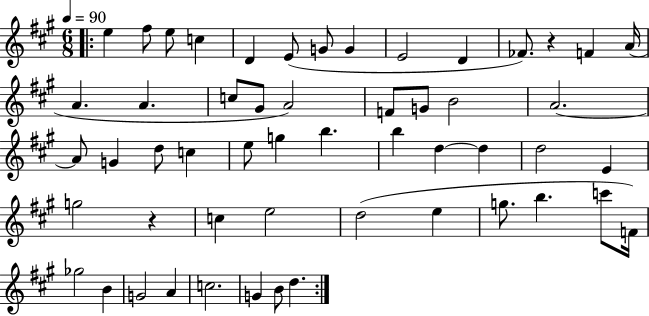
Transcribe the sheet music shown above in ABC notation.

X:1
T:
M:6/8
L:1/8
Q:1/4=90
K:A
|: e2 f e =c2 | D2 (E =G =G2 | E4 D2 | _F3/2) z2 =F2 (A/2 |
A3 A3 | =c G A4) | =F =G B4 | A6- |
A =G2 d =c2 | e =g2 b3 | b2 d2- d2 | d4 E2 |
=g4 z2 | =c2 e4 | (d4 e2 | =g3/2 b3 =c' =F/2) |
_g4 B2 | =G4 A2 | =c6 | =G2 B d3 :|